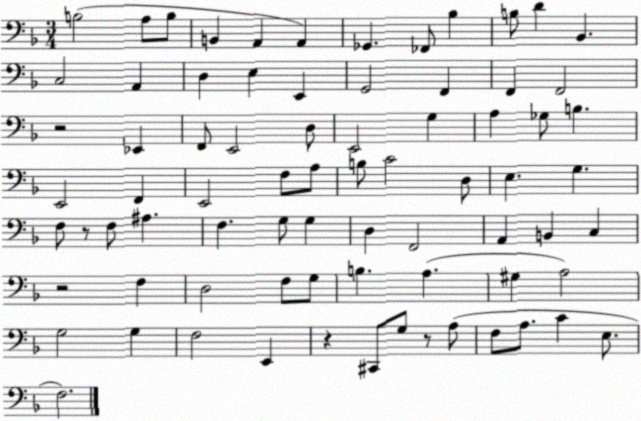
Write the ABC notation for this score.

X:1
T:
M:3/4
L:1/8
K:F clef=bass
(=B,4 A, =B, | =B,,2 A,,2 A,,2) | _G,,3 _F,, B,2 | =B, D2 _B,,3 |
C,4 A,,2 | D,2 E,2 E,,2 | G,,4 F,,2 | F,,2 F,,4 |
z4 _E,,2 | F,, E,,4 D, | E,,4 G,2 | A,2 _G, =B,3 |
E,,4 F,,2 | E,,4 F, A, | =B, C4 D, | E,3 G,3 |
F, z F, ^A,3 | F,3 G, G,2 | D,2 F,,4 | A,,2 =B,,2 C,2 |
z4 F,2 | D,4 F, G, | =B,3 (A,3 | ^G,2 A,4) |
G,4 G,2 | F,4 E,,2 | z2 ^C,, G, z (A, | F, A,3/2 C2 E,3/2 |
F,6) |]